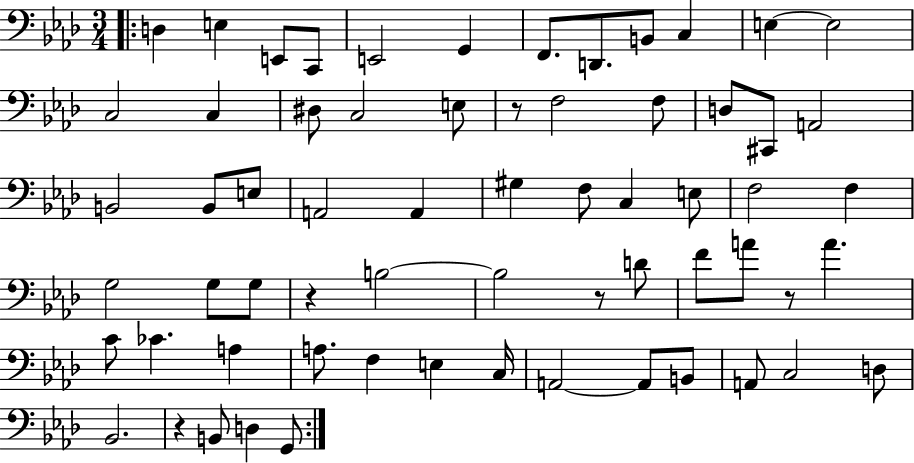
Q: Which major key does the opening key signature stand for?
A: Ab major